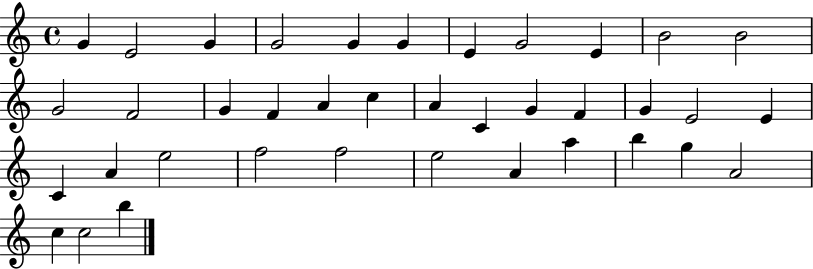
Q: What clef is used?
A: treble